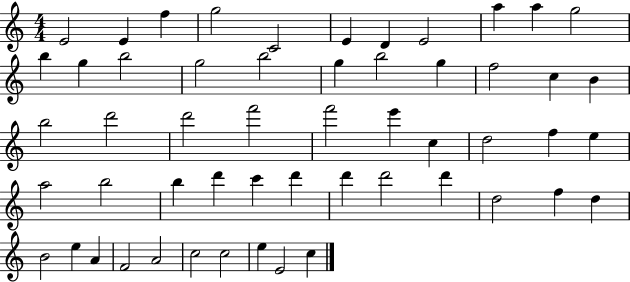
E4/h E4/q F5/q G5/h C4/h E4/q D4/q E4/h A5/q A5/q G5/h B5/q G5/q B5/h G5/h B5/h G5/q B5/h G5/q F5/h C5/q B4/q B5/h D6/h D6/h F6/h F6/h E6/q C5/q D5/h F5/q E5/q A5/h B5/h B5/q D6/q C6/q D6/q D6/q D6/h D6/q D5/h F5/q D5/q B4/h E5/q A4/q F4/h A4/h C5/h C5/h E5/q E4/h C5/q